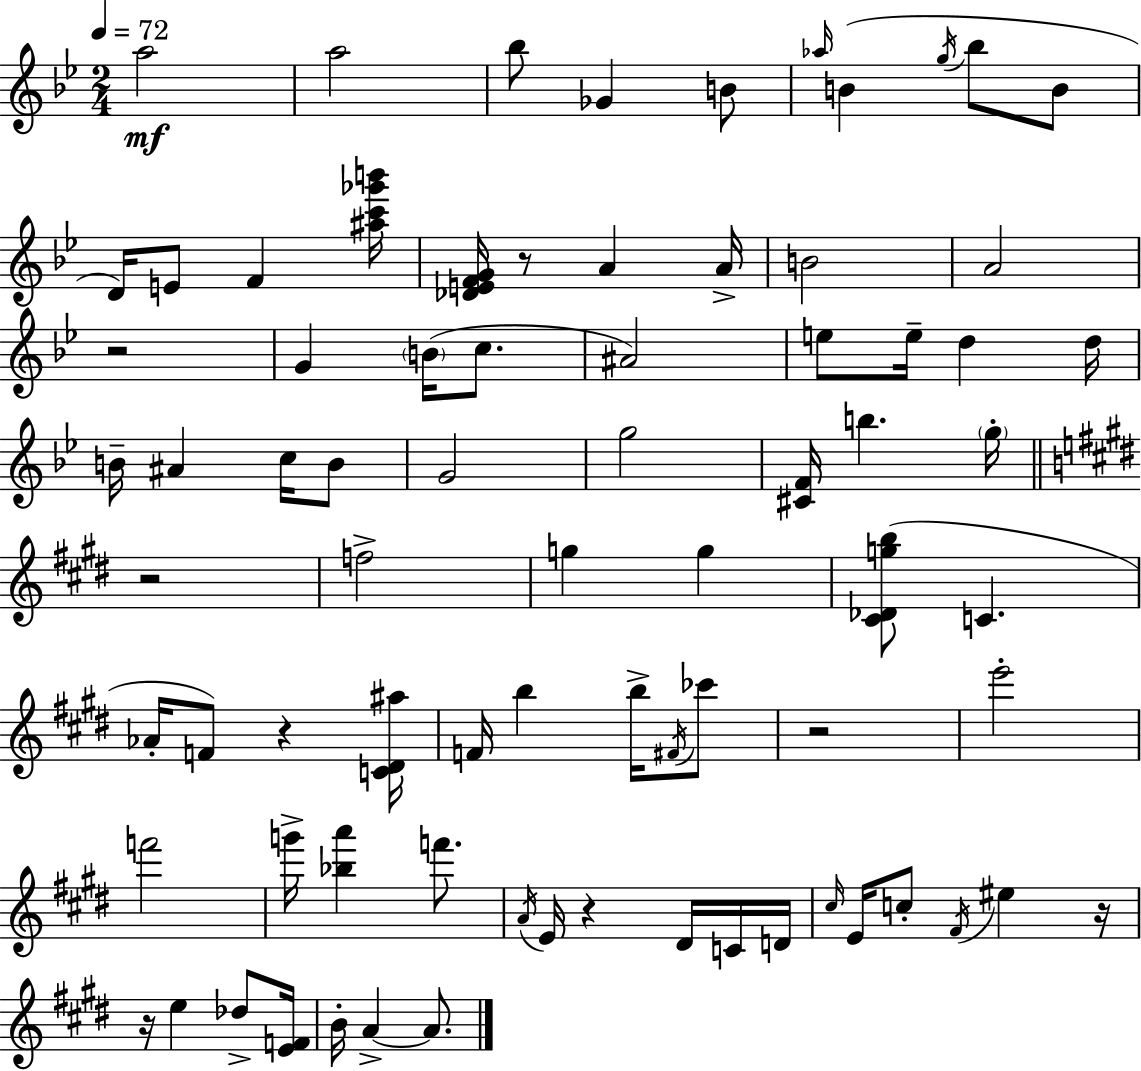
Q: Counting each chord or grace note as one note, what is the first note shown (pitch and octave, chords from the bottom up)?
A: A5